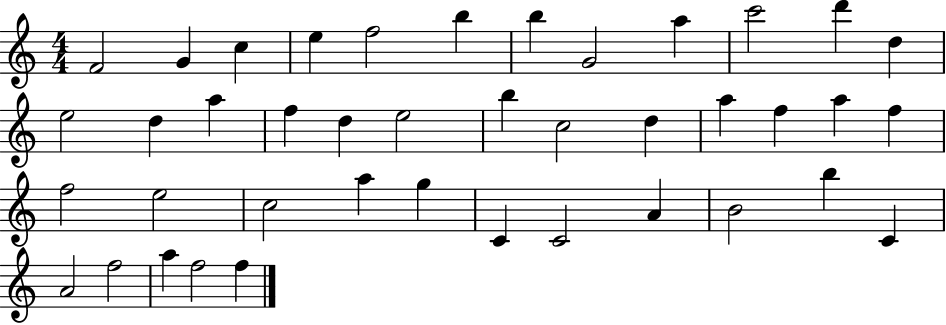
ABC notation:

X:1
T:
M:4/4
L:1/8
K:C
F4 G2 c2 | e2 f4 b2 | b2 G4 a2 | c'4 d'2 d2 |
e4 d2 a2 | f2 d2 e4 | b2 c4 d2 | a2 f2 a2 f2 |
f4 e4 | c4 a2 g2 | C2 C4 A2 | B4 b2 C2 |
A4 f4 | a2 f4 f2 |]